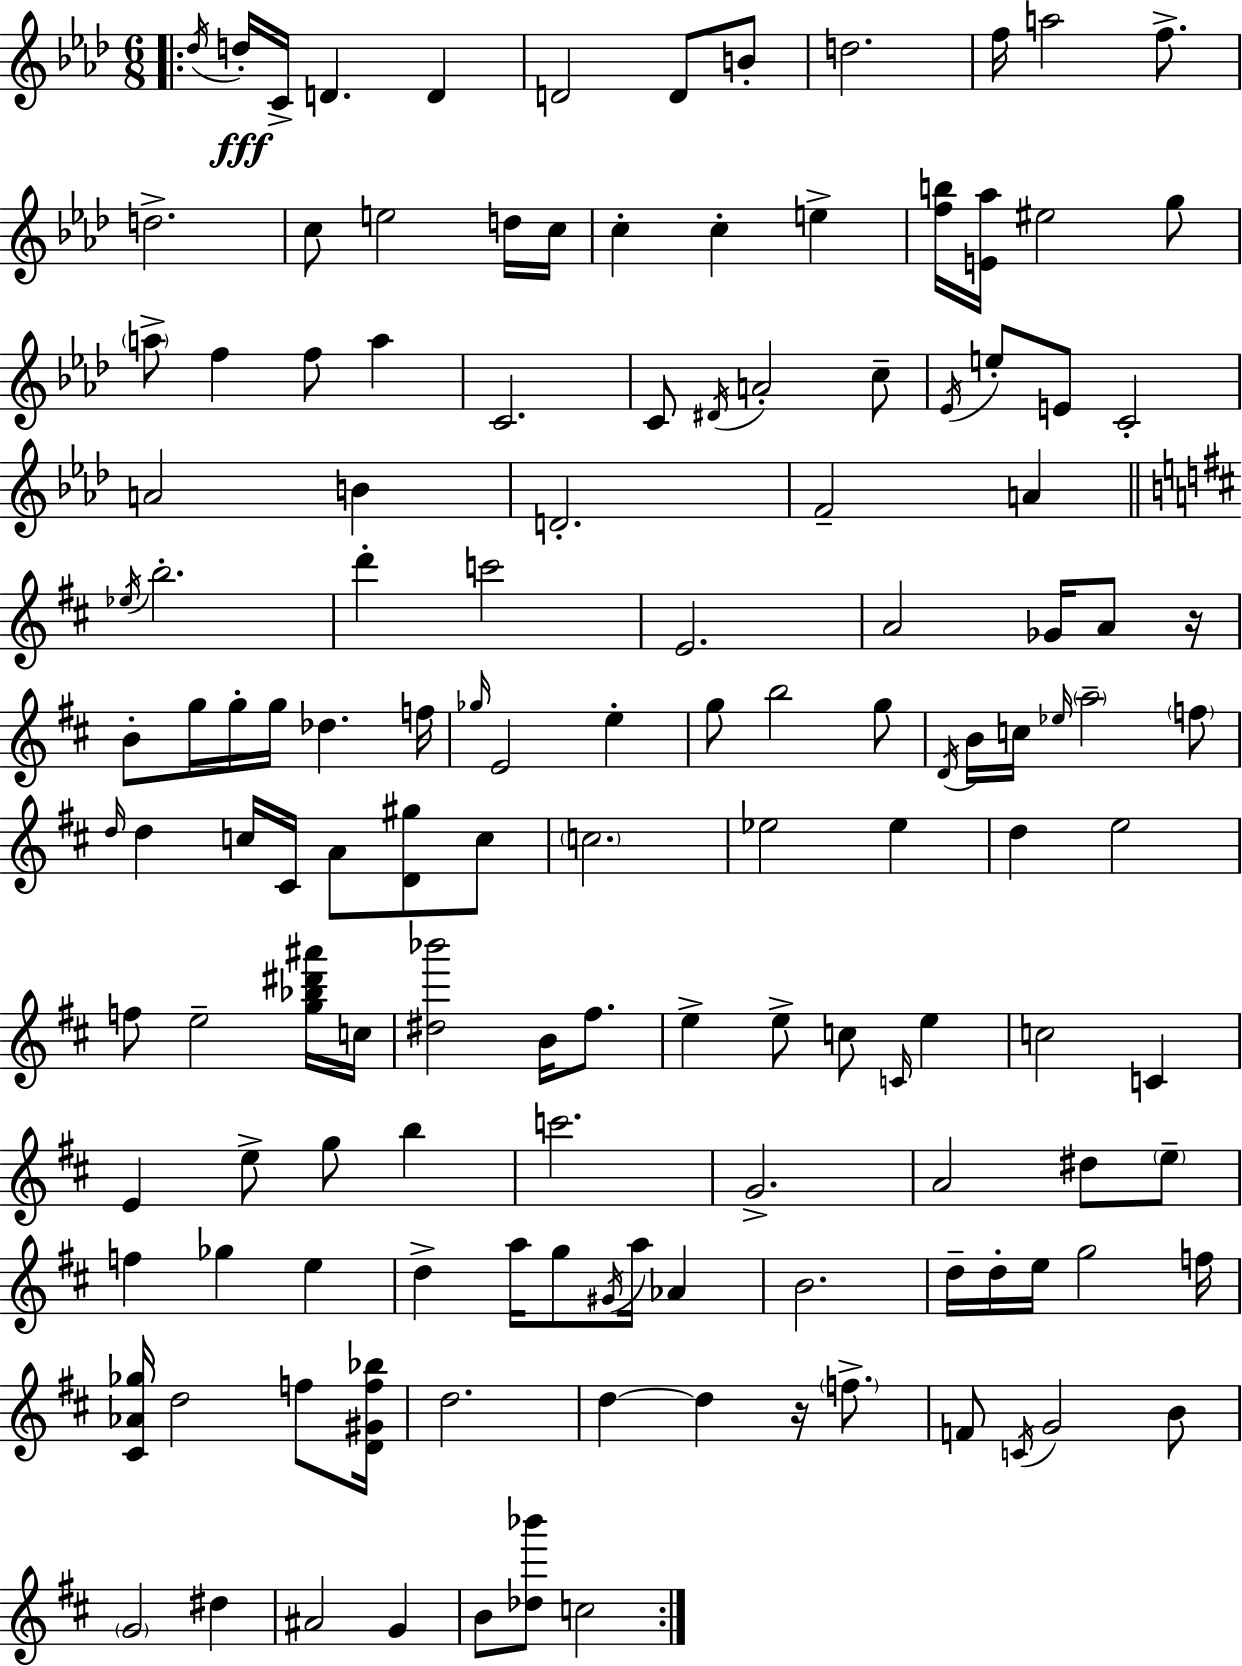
X:1
T:
M:6/8
L:1/8
K:Fm
|: {/d/2} !fff!.=d/2 !accent!C/2 =D3 =D2 | =D4 =D .=B | =d6 | f/2 =a4 !accent!f3/2 |
!accent!=d6 | c =e4 =d/2 c/2 | .c2 .c2 !accent!=e2 | [f=b]/2 [=Ea]/2 ^e4 g |
!accent!=a f2 f =a2 | C6 | C {/^D/2} .=A4 !tenuto!c | {/E/2} .=e =E .C4 |
=A4 =B2 | .=D6 | !tenuto!F4 =A2 ||
K:D
{/_e/2} .b6 | .d'2 =c'4 | E6 | A4 _G/2 A z/2 |
.B g/2 .g/2 g/2 _d3 =f/2 | {_g/2} E4 .e2 | g b4 g | {/D/2} B/2 =c/2 {_e/2} !tenuto!a4 =f |
{d/2} d2 =c/2 ^C/2 A [D^g] =c | =c6 | _e4 _e2 | d2 e4 |
=f !tenuto!e4 [g_b^d'^a']/2 =c/2 | [^d_b']4 =B/2 f3/2 | !accent!e2 !accent!e =c {=C/2} e2 | =c4 =C2 |
E2 !accent!e g b2 | =c'6 | !accent!G6 | A4 ^d !tenuto!e |
=f2 _g2 e2 | !accent!d2 a/2 g {/^G/2} a/2 _A2 | B6 | !tenuto!d/2 .d/2 e/2 g4 =f/2 |
[C_A_g]/2 d4 =f [D^G=f_b]/2 | d6 | d2- d2 z/2 !accent!=f3/2 | =F {/=C/2} G4 B |
G4 ^d2 | ^A4 G2 | B [_d_b'] =c4 :|